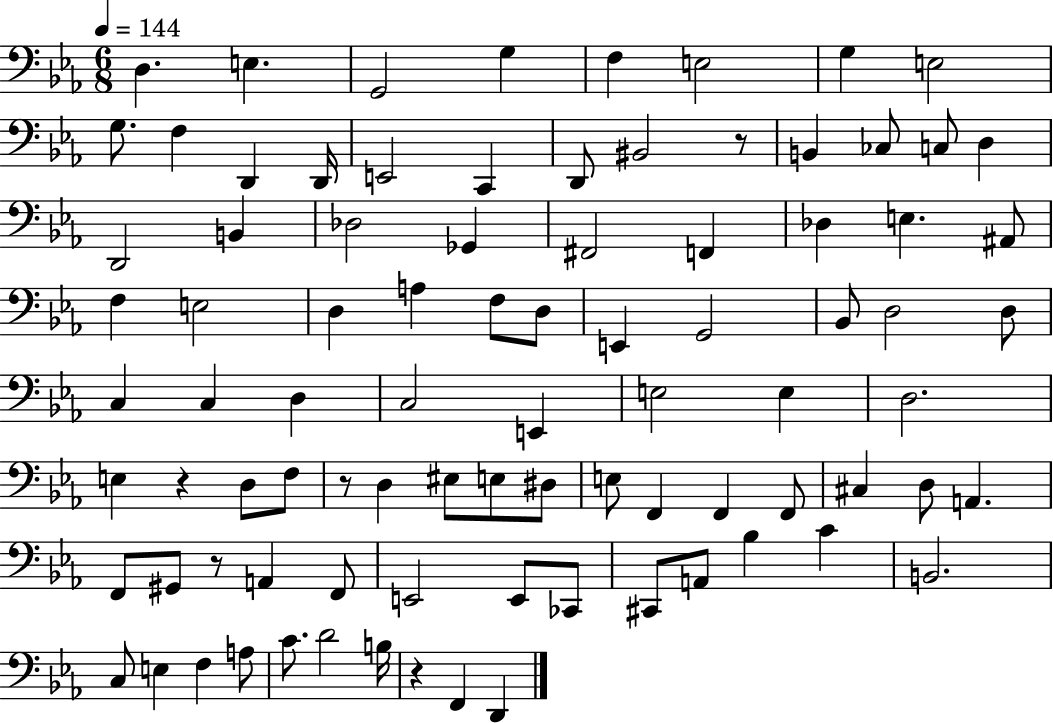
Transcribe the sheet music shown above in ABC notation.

X:1
T:
M:6/8
L:1/8
Q:1/4=144
K:Eb clef=bass
D,3 =E,3 | G,,4 G,2 | F,2 =E,4 | G,2 =E,4 |
G,3/2 F,2 D,,2 D,,/2 | =E,,4 C,,2 | D,, ^B,,4 z | =B,,2 _C, =C, D,2 |
D,,4 =B,,2 | _D,4 _G,,2 | ^F,,4 =F,,2 | _D,2 =E,3 ^A,, |
F,2 =E,4 | D,2 =A,2 F, D, | =E,,2 G,,4 | B,, D,4 D, |
C,2 C,2 D,2 | C,4 =E,,2 | =E,4 =E,2 | D,6 |
=E,2 z2 D, F, | z D,2 ^E, =E, ^D, | =E, F,,2 F,,2 F,, | ^C,2 D, =A,,3 |
F,, ^G,, z =A,,2 F,, | =E,,4 =E,, _C,, | ^C,, =A,, B,2 =C2 | =B,,6 |
C, =E,2 F,2 =A, | C3/2 D4 =B,/2 | z2 F,,2 D,,2 |]